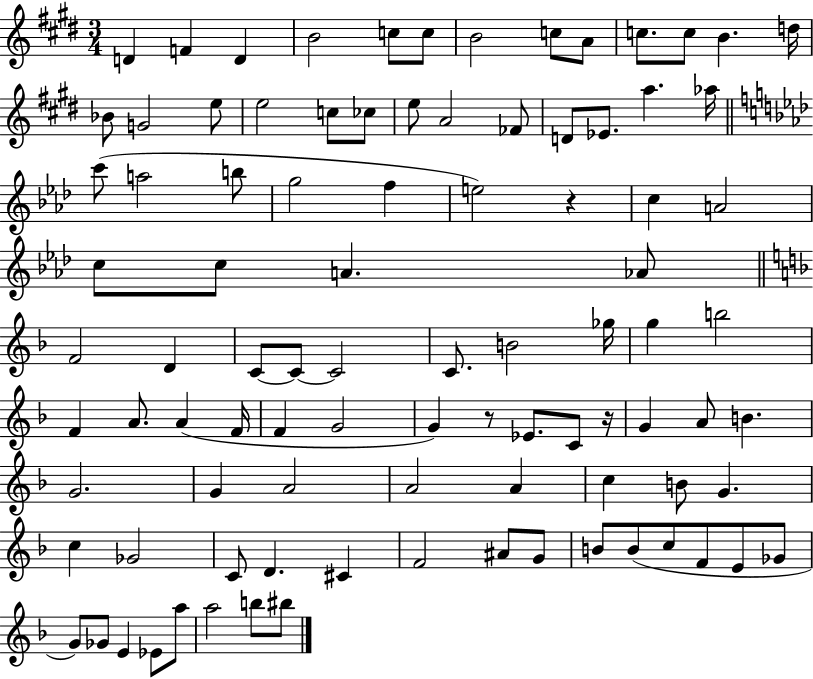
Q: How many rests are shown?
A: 3